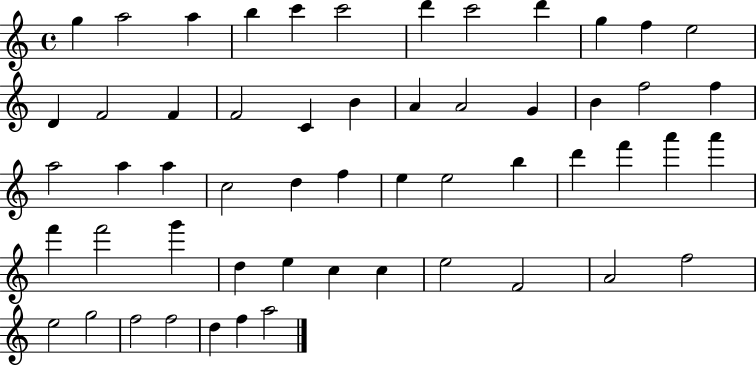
G5/q A5/h A5/q B5/q C6/q C6/h D6/q C6/h D6/q G5/q F5/q E5/h D4/q F4/h F4/q F4/h C4/q B4/q A4/q A4/h G4/q B4/q F5/h F5/q A5/h A5/q A5/q C5/h D5/q F5/q E5/q E5/h B5/q D6/q F6/q A6/q A6/q F6/q F6/h G6/q D5/q E5/q C5/q C5/q E5/h F4/h A4/h F5/h E5/h G5/h F5/h F5/h D5/q F5/q A5/h